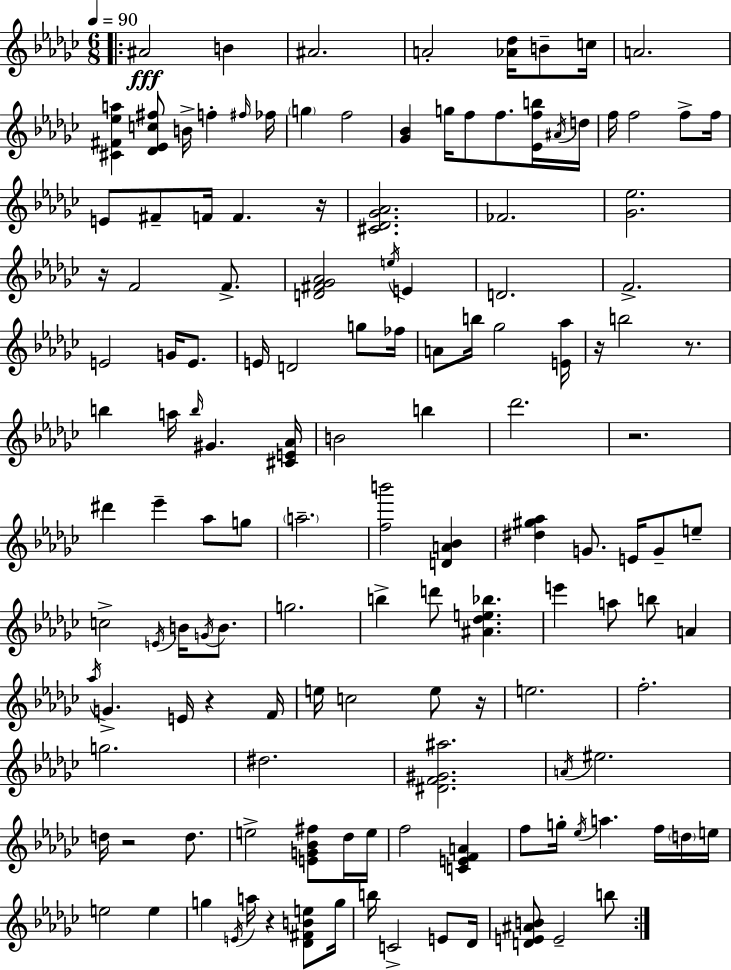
X:1
T:
M:6/8
L:1/8
Q:1/4=90
K:Ebm
|: !fff!^A4 =B2 | ^A6 | .=A4 [_Ad]/2 !tenuto!=B =c/2 | =A6 |
[^C^Fe=a]2 [DE=c^f] !accent!=B/2 .=f2 {^f/2} _f/2 | =g2 f4 | [GB]2 =g/2 f f3/2 [Ef=b]/2 {/^A/2} =d/2 | f/2 f4 !accent!f f/2 |
=E !tenuto!^F =F/2 =F3 z/2 | [^CDGA]6 | _F6 | [Ge]6 |
z/2 F4 !accent!F3/2 | [=D^FGA]4 {/=e/2} =E2 | =D6 | !accent!F6 |
=E4 =G/2 =E3/2 | =E/2 =D4 =g _f/2 | =A =b/2 g4 [=E_a]/2 | z/2 =b4 z3/2 |
=b2 =a/2 {=b/2} ^G3 [^C=E_A]/2 | =B4 =b2 | d'6 | z6 |
^d'2 !tenuto!e'2 a =g | !tenuto!=a6 | [f=b']4 [=D=A_B]2 | [^d^ga]2 =G3/2 =E/2 !tenuto!=G !tenuto!=e |
!accent!=c4 {/=E/2} =B/2 {/=G/2} =B3/2 | =g6 | !accent!=b2 =d' [^A_d=e_b]3 | =e'2 =a =b =A2 |
{/a/2} !accent!=G3 =E/2 z2 F/2 | =e/2 =c4 =e z/2 | =e6 | .f6 |
=g6 | ^d6 | [^DF^G^a]6 | {/=A/2} ^e6 |
=d/2 z4 =d3/2 | !accent!=e4 [=E=GB^f] d/2 =e/2 | f4 [=C=EF=A]2 | f .=g/2 {/e/2} =a3 f/2 =d/2 =e/2 |
=e4 =e2 | =g2 {/=E/2} =a/2 z2 [D^F=B=e] =g/2 | =b/2 !accent!=C4 =E D/2 | [=D=E^A=B] !tenuto!=E4 =b :|